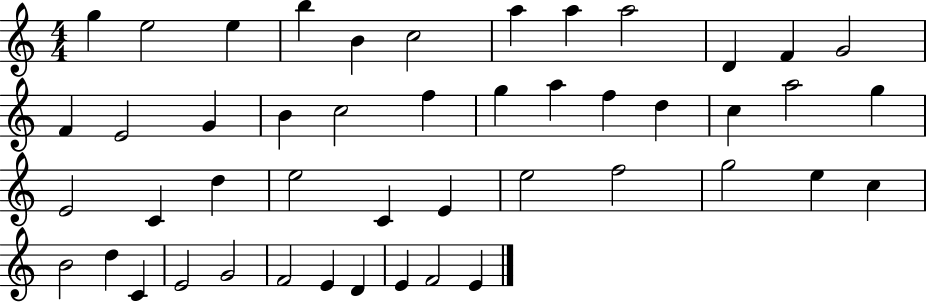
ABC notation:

X:1
T:
M:4/4
L:1/8
K:C
g2 e4 e2 | b2 B2 c4 | a2 a2 a4 | D2 F2 G4 |
F2 E4 G2 | B2 c4 f2 | g2 a2 f2 d2 | c2 a4 g2 |
E4 C2 d2 | e4 C2 E2 | e4 f4 | g4 e2 c2 |
B4 d2 C2 | E4 G4 | F4 E2 D2 | E2 F4 E2 |]